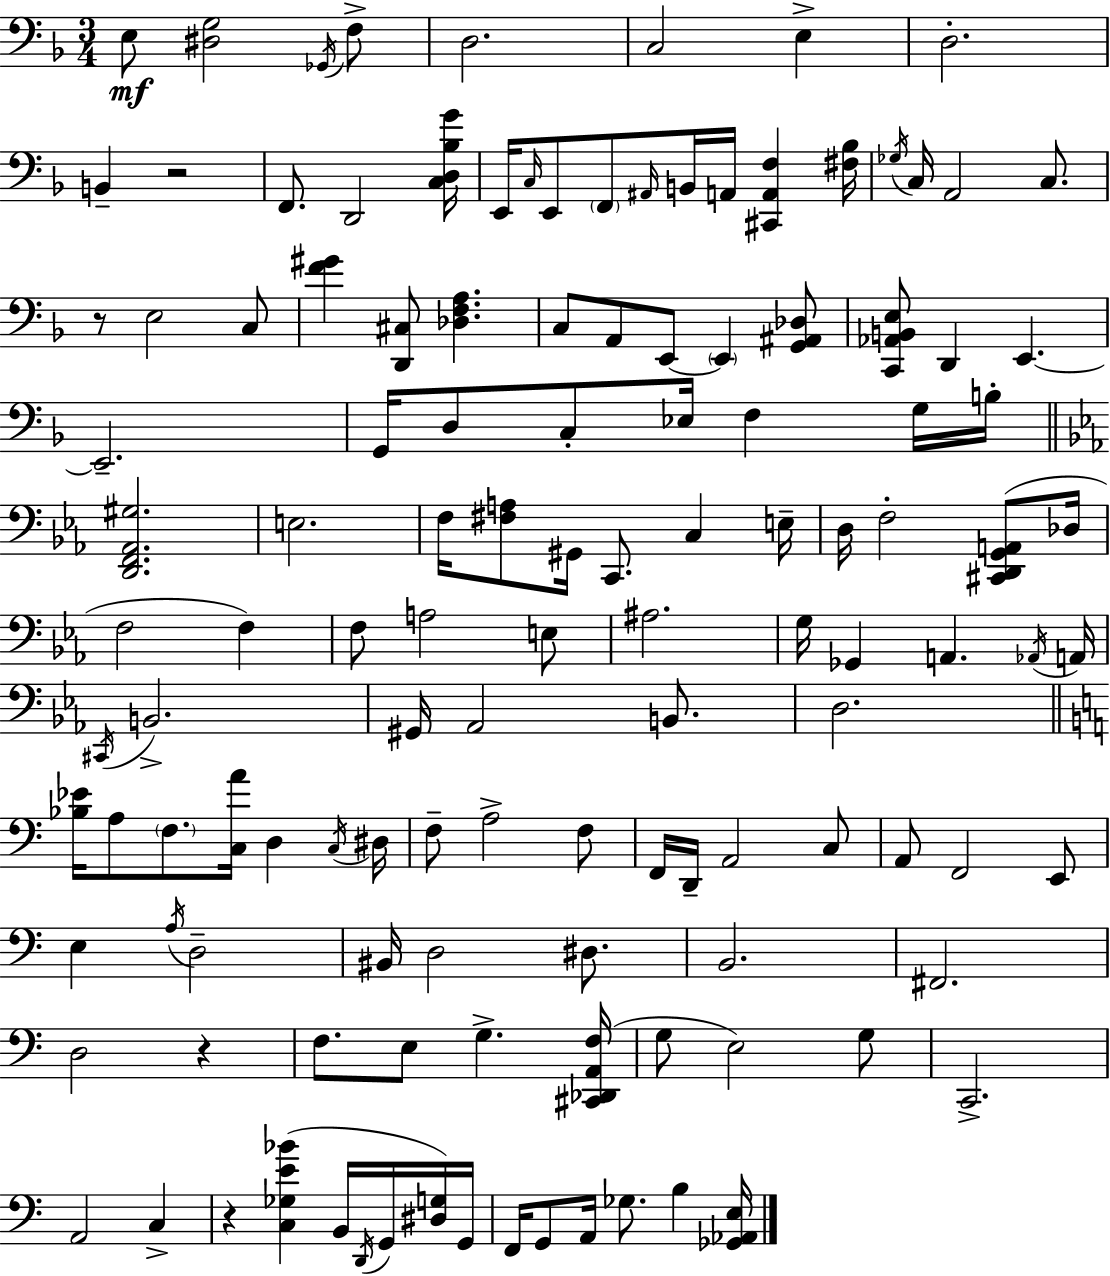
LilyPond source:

{
  \clef bass
  \numericTimeSignature
  \time 3/4
  \key d \minor
  e8\mf <dis g>2 \acciaccatura { ges,16 } f8-> | d2. | c2 e4-> | d2.-. | \break b,4-- r2 | f,8. d,2 <c d bes g'>16 | e,16 \grace { c16 } e,8 \parenthesize f,8 \grace { ais,16 } b,16 a,16 <cis, a, f>4 <fis bes>16 | \acciaccatura { ges16 } c16 a,2 c8. | \break r8 e2 c8 | <f' gis'>4 <d, cis>8 <des f a>4. | c8 a,8 e,8~ \parenthesize e,4 <g, ais, des>8 | <c, aes, b, e>8 d,4 e,4.~ | \break e,2.-- | g,16 d8 c8-. ees16 f4 g16 b16-. | \bar "||" \break \key ees \major <d, f, aes, gis>2. | e2. | f16 <fis a>8 gis,16 c,8. c4 e16-- | d16 f2-. <cis, d, g, a,>8( des16 | \break f2 f4) | f8 a2 e8 | ais2. | g16 ges,4 a,4. \acciaccatura { aes,16 } a,16 | \break \acciaccatura { cis,16 } b,2.-> | gis,16 aes,2 b,8. | d2. | \bar "||" \break \key a \minor <bes ees'>16 a8 \parenthesize f8. <c a'>16 d4 \acciaccatura { c16 } dis16 | f8-- a2-> f8 | f,16 d,16-- a,2 c8 | a,8 f,2 e,8 | \break e4 \acciaccatura { a16 } d2-- | bis,16 d2 dis8. | b,2. | fis,2. | \break d2 r4 | f8. e8 g4.-> <cis, des, a, f>16( | g8 e2) g8 | c,2.-> | \break a,2 c4-> | r4 <c ges e' bes'>4( b,16 \acciaccatura { d,16 } g,16 <dis g>16) g,16 | f,16 g,8 a,16 ges8. b4 <ges, aes, e>16 | \bar "|."
}